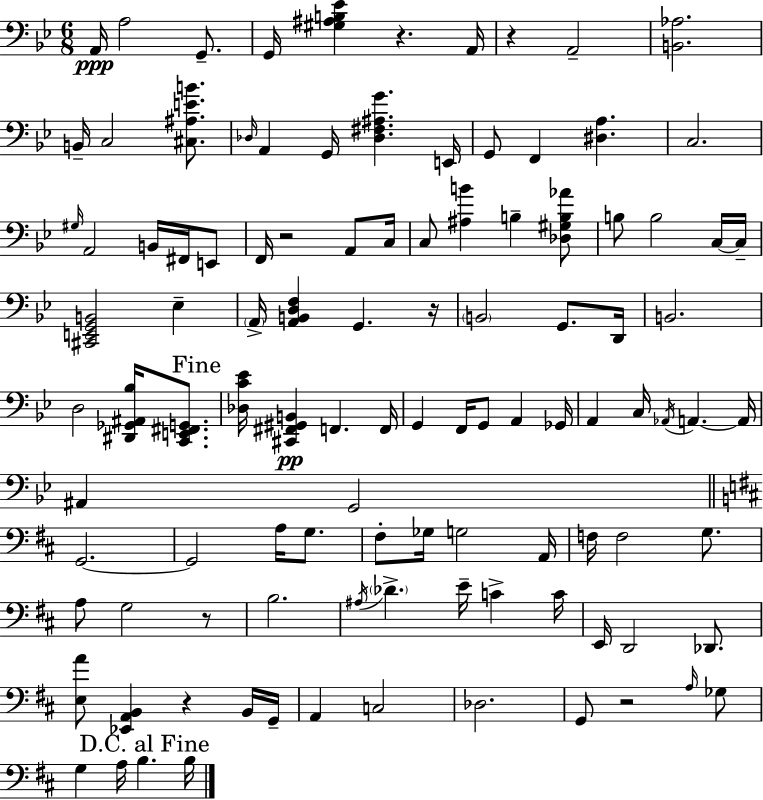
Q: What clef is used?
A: bass